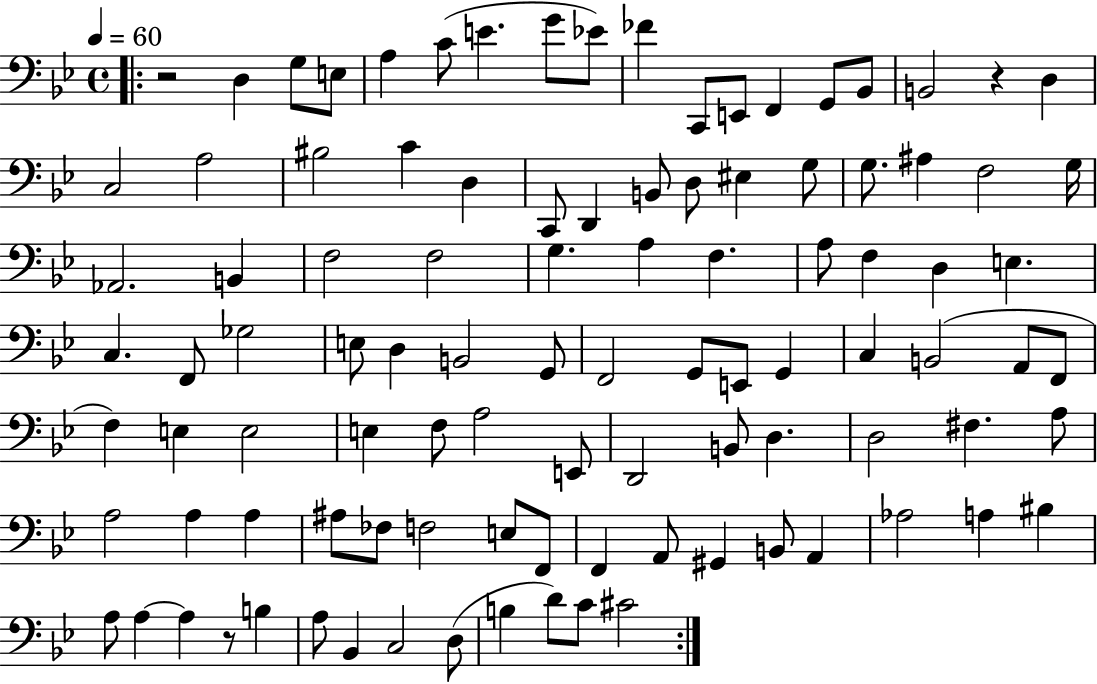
R/h D3/q G3/e E3/e A3/q C4/e E4/q. G4/e Eb4/e Fb4/q C2/e E2/e F2/q G2/e Bb2/e B2/h R/q D3/q C3/h A3/h B#3/h C4/q D3/q C2/e D2/q B2/e D3/e E#3/q G3/e G3/e. A#3/q F3/h G3/s Ab2/h. B2/q F3/h F3/h G3/q. A3/q F3/q. A3/e F3/q D3/q E3/q. C3/q. F2/e Gb3/h E3/e D3/q B2/h G2/e F2/h G2/e E2/e G2/q C3/q B2/h A2/e F2/e F3/q E3/q E3/h E3/q F3/e A3/h E2/e D2/h B2/e D3/q. D3/h F#3/q. A3/e A3/h A3/q A3/q A#3/e Fb3/e F3/h E3/e F2/e F2/q A2/e G#2/q B2/e A2/q Ab3/h A3/q B#3/q A3/e A3/q A3/q R/e B3/q A3/e Bb2/q C3/h D3/e B3/q D4/e C4/e C#4/h